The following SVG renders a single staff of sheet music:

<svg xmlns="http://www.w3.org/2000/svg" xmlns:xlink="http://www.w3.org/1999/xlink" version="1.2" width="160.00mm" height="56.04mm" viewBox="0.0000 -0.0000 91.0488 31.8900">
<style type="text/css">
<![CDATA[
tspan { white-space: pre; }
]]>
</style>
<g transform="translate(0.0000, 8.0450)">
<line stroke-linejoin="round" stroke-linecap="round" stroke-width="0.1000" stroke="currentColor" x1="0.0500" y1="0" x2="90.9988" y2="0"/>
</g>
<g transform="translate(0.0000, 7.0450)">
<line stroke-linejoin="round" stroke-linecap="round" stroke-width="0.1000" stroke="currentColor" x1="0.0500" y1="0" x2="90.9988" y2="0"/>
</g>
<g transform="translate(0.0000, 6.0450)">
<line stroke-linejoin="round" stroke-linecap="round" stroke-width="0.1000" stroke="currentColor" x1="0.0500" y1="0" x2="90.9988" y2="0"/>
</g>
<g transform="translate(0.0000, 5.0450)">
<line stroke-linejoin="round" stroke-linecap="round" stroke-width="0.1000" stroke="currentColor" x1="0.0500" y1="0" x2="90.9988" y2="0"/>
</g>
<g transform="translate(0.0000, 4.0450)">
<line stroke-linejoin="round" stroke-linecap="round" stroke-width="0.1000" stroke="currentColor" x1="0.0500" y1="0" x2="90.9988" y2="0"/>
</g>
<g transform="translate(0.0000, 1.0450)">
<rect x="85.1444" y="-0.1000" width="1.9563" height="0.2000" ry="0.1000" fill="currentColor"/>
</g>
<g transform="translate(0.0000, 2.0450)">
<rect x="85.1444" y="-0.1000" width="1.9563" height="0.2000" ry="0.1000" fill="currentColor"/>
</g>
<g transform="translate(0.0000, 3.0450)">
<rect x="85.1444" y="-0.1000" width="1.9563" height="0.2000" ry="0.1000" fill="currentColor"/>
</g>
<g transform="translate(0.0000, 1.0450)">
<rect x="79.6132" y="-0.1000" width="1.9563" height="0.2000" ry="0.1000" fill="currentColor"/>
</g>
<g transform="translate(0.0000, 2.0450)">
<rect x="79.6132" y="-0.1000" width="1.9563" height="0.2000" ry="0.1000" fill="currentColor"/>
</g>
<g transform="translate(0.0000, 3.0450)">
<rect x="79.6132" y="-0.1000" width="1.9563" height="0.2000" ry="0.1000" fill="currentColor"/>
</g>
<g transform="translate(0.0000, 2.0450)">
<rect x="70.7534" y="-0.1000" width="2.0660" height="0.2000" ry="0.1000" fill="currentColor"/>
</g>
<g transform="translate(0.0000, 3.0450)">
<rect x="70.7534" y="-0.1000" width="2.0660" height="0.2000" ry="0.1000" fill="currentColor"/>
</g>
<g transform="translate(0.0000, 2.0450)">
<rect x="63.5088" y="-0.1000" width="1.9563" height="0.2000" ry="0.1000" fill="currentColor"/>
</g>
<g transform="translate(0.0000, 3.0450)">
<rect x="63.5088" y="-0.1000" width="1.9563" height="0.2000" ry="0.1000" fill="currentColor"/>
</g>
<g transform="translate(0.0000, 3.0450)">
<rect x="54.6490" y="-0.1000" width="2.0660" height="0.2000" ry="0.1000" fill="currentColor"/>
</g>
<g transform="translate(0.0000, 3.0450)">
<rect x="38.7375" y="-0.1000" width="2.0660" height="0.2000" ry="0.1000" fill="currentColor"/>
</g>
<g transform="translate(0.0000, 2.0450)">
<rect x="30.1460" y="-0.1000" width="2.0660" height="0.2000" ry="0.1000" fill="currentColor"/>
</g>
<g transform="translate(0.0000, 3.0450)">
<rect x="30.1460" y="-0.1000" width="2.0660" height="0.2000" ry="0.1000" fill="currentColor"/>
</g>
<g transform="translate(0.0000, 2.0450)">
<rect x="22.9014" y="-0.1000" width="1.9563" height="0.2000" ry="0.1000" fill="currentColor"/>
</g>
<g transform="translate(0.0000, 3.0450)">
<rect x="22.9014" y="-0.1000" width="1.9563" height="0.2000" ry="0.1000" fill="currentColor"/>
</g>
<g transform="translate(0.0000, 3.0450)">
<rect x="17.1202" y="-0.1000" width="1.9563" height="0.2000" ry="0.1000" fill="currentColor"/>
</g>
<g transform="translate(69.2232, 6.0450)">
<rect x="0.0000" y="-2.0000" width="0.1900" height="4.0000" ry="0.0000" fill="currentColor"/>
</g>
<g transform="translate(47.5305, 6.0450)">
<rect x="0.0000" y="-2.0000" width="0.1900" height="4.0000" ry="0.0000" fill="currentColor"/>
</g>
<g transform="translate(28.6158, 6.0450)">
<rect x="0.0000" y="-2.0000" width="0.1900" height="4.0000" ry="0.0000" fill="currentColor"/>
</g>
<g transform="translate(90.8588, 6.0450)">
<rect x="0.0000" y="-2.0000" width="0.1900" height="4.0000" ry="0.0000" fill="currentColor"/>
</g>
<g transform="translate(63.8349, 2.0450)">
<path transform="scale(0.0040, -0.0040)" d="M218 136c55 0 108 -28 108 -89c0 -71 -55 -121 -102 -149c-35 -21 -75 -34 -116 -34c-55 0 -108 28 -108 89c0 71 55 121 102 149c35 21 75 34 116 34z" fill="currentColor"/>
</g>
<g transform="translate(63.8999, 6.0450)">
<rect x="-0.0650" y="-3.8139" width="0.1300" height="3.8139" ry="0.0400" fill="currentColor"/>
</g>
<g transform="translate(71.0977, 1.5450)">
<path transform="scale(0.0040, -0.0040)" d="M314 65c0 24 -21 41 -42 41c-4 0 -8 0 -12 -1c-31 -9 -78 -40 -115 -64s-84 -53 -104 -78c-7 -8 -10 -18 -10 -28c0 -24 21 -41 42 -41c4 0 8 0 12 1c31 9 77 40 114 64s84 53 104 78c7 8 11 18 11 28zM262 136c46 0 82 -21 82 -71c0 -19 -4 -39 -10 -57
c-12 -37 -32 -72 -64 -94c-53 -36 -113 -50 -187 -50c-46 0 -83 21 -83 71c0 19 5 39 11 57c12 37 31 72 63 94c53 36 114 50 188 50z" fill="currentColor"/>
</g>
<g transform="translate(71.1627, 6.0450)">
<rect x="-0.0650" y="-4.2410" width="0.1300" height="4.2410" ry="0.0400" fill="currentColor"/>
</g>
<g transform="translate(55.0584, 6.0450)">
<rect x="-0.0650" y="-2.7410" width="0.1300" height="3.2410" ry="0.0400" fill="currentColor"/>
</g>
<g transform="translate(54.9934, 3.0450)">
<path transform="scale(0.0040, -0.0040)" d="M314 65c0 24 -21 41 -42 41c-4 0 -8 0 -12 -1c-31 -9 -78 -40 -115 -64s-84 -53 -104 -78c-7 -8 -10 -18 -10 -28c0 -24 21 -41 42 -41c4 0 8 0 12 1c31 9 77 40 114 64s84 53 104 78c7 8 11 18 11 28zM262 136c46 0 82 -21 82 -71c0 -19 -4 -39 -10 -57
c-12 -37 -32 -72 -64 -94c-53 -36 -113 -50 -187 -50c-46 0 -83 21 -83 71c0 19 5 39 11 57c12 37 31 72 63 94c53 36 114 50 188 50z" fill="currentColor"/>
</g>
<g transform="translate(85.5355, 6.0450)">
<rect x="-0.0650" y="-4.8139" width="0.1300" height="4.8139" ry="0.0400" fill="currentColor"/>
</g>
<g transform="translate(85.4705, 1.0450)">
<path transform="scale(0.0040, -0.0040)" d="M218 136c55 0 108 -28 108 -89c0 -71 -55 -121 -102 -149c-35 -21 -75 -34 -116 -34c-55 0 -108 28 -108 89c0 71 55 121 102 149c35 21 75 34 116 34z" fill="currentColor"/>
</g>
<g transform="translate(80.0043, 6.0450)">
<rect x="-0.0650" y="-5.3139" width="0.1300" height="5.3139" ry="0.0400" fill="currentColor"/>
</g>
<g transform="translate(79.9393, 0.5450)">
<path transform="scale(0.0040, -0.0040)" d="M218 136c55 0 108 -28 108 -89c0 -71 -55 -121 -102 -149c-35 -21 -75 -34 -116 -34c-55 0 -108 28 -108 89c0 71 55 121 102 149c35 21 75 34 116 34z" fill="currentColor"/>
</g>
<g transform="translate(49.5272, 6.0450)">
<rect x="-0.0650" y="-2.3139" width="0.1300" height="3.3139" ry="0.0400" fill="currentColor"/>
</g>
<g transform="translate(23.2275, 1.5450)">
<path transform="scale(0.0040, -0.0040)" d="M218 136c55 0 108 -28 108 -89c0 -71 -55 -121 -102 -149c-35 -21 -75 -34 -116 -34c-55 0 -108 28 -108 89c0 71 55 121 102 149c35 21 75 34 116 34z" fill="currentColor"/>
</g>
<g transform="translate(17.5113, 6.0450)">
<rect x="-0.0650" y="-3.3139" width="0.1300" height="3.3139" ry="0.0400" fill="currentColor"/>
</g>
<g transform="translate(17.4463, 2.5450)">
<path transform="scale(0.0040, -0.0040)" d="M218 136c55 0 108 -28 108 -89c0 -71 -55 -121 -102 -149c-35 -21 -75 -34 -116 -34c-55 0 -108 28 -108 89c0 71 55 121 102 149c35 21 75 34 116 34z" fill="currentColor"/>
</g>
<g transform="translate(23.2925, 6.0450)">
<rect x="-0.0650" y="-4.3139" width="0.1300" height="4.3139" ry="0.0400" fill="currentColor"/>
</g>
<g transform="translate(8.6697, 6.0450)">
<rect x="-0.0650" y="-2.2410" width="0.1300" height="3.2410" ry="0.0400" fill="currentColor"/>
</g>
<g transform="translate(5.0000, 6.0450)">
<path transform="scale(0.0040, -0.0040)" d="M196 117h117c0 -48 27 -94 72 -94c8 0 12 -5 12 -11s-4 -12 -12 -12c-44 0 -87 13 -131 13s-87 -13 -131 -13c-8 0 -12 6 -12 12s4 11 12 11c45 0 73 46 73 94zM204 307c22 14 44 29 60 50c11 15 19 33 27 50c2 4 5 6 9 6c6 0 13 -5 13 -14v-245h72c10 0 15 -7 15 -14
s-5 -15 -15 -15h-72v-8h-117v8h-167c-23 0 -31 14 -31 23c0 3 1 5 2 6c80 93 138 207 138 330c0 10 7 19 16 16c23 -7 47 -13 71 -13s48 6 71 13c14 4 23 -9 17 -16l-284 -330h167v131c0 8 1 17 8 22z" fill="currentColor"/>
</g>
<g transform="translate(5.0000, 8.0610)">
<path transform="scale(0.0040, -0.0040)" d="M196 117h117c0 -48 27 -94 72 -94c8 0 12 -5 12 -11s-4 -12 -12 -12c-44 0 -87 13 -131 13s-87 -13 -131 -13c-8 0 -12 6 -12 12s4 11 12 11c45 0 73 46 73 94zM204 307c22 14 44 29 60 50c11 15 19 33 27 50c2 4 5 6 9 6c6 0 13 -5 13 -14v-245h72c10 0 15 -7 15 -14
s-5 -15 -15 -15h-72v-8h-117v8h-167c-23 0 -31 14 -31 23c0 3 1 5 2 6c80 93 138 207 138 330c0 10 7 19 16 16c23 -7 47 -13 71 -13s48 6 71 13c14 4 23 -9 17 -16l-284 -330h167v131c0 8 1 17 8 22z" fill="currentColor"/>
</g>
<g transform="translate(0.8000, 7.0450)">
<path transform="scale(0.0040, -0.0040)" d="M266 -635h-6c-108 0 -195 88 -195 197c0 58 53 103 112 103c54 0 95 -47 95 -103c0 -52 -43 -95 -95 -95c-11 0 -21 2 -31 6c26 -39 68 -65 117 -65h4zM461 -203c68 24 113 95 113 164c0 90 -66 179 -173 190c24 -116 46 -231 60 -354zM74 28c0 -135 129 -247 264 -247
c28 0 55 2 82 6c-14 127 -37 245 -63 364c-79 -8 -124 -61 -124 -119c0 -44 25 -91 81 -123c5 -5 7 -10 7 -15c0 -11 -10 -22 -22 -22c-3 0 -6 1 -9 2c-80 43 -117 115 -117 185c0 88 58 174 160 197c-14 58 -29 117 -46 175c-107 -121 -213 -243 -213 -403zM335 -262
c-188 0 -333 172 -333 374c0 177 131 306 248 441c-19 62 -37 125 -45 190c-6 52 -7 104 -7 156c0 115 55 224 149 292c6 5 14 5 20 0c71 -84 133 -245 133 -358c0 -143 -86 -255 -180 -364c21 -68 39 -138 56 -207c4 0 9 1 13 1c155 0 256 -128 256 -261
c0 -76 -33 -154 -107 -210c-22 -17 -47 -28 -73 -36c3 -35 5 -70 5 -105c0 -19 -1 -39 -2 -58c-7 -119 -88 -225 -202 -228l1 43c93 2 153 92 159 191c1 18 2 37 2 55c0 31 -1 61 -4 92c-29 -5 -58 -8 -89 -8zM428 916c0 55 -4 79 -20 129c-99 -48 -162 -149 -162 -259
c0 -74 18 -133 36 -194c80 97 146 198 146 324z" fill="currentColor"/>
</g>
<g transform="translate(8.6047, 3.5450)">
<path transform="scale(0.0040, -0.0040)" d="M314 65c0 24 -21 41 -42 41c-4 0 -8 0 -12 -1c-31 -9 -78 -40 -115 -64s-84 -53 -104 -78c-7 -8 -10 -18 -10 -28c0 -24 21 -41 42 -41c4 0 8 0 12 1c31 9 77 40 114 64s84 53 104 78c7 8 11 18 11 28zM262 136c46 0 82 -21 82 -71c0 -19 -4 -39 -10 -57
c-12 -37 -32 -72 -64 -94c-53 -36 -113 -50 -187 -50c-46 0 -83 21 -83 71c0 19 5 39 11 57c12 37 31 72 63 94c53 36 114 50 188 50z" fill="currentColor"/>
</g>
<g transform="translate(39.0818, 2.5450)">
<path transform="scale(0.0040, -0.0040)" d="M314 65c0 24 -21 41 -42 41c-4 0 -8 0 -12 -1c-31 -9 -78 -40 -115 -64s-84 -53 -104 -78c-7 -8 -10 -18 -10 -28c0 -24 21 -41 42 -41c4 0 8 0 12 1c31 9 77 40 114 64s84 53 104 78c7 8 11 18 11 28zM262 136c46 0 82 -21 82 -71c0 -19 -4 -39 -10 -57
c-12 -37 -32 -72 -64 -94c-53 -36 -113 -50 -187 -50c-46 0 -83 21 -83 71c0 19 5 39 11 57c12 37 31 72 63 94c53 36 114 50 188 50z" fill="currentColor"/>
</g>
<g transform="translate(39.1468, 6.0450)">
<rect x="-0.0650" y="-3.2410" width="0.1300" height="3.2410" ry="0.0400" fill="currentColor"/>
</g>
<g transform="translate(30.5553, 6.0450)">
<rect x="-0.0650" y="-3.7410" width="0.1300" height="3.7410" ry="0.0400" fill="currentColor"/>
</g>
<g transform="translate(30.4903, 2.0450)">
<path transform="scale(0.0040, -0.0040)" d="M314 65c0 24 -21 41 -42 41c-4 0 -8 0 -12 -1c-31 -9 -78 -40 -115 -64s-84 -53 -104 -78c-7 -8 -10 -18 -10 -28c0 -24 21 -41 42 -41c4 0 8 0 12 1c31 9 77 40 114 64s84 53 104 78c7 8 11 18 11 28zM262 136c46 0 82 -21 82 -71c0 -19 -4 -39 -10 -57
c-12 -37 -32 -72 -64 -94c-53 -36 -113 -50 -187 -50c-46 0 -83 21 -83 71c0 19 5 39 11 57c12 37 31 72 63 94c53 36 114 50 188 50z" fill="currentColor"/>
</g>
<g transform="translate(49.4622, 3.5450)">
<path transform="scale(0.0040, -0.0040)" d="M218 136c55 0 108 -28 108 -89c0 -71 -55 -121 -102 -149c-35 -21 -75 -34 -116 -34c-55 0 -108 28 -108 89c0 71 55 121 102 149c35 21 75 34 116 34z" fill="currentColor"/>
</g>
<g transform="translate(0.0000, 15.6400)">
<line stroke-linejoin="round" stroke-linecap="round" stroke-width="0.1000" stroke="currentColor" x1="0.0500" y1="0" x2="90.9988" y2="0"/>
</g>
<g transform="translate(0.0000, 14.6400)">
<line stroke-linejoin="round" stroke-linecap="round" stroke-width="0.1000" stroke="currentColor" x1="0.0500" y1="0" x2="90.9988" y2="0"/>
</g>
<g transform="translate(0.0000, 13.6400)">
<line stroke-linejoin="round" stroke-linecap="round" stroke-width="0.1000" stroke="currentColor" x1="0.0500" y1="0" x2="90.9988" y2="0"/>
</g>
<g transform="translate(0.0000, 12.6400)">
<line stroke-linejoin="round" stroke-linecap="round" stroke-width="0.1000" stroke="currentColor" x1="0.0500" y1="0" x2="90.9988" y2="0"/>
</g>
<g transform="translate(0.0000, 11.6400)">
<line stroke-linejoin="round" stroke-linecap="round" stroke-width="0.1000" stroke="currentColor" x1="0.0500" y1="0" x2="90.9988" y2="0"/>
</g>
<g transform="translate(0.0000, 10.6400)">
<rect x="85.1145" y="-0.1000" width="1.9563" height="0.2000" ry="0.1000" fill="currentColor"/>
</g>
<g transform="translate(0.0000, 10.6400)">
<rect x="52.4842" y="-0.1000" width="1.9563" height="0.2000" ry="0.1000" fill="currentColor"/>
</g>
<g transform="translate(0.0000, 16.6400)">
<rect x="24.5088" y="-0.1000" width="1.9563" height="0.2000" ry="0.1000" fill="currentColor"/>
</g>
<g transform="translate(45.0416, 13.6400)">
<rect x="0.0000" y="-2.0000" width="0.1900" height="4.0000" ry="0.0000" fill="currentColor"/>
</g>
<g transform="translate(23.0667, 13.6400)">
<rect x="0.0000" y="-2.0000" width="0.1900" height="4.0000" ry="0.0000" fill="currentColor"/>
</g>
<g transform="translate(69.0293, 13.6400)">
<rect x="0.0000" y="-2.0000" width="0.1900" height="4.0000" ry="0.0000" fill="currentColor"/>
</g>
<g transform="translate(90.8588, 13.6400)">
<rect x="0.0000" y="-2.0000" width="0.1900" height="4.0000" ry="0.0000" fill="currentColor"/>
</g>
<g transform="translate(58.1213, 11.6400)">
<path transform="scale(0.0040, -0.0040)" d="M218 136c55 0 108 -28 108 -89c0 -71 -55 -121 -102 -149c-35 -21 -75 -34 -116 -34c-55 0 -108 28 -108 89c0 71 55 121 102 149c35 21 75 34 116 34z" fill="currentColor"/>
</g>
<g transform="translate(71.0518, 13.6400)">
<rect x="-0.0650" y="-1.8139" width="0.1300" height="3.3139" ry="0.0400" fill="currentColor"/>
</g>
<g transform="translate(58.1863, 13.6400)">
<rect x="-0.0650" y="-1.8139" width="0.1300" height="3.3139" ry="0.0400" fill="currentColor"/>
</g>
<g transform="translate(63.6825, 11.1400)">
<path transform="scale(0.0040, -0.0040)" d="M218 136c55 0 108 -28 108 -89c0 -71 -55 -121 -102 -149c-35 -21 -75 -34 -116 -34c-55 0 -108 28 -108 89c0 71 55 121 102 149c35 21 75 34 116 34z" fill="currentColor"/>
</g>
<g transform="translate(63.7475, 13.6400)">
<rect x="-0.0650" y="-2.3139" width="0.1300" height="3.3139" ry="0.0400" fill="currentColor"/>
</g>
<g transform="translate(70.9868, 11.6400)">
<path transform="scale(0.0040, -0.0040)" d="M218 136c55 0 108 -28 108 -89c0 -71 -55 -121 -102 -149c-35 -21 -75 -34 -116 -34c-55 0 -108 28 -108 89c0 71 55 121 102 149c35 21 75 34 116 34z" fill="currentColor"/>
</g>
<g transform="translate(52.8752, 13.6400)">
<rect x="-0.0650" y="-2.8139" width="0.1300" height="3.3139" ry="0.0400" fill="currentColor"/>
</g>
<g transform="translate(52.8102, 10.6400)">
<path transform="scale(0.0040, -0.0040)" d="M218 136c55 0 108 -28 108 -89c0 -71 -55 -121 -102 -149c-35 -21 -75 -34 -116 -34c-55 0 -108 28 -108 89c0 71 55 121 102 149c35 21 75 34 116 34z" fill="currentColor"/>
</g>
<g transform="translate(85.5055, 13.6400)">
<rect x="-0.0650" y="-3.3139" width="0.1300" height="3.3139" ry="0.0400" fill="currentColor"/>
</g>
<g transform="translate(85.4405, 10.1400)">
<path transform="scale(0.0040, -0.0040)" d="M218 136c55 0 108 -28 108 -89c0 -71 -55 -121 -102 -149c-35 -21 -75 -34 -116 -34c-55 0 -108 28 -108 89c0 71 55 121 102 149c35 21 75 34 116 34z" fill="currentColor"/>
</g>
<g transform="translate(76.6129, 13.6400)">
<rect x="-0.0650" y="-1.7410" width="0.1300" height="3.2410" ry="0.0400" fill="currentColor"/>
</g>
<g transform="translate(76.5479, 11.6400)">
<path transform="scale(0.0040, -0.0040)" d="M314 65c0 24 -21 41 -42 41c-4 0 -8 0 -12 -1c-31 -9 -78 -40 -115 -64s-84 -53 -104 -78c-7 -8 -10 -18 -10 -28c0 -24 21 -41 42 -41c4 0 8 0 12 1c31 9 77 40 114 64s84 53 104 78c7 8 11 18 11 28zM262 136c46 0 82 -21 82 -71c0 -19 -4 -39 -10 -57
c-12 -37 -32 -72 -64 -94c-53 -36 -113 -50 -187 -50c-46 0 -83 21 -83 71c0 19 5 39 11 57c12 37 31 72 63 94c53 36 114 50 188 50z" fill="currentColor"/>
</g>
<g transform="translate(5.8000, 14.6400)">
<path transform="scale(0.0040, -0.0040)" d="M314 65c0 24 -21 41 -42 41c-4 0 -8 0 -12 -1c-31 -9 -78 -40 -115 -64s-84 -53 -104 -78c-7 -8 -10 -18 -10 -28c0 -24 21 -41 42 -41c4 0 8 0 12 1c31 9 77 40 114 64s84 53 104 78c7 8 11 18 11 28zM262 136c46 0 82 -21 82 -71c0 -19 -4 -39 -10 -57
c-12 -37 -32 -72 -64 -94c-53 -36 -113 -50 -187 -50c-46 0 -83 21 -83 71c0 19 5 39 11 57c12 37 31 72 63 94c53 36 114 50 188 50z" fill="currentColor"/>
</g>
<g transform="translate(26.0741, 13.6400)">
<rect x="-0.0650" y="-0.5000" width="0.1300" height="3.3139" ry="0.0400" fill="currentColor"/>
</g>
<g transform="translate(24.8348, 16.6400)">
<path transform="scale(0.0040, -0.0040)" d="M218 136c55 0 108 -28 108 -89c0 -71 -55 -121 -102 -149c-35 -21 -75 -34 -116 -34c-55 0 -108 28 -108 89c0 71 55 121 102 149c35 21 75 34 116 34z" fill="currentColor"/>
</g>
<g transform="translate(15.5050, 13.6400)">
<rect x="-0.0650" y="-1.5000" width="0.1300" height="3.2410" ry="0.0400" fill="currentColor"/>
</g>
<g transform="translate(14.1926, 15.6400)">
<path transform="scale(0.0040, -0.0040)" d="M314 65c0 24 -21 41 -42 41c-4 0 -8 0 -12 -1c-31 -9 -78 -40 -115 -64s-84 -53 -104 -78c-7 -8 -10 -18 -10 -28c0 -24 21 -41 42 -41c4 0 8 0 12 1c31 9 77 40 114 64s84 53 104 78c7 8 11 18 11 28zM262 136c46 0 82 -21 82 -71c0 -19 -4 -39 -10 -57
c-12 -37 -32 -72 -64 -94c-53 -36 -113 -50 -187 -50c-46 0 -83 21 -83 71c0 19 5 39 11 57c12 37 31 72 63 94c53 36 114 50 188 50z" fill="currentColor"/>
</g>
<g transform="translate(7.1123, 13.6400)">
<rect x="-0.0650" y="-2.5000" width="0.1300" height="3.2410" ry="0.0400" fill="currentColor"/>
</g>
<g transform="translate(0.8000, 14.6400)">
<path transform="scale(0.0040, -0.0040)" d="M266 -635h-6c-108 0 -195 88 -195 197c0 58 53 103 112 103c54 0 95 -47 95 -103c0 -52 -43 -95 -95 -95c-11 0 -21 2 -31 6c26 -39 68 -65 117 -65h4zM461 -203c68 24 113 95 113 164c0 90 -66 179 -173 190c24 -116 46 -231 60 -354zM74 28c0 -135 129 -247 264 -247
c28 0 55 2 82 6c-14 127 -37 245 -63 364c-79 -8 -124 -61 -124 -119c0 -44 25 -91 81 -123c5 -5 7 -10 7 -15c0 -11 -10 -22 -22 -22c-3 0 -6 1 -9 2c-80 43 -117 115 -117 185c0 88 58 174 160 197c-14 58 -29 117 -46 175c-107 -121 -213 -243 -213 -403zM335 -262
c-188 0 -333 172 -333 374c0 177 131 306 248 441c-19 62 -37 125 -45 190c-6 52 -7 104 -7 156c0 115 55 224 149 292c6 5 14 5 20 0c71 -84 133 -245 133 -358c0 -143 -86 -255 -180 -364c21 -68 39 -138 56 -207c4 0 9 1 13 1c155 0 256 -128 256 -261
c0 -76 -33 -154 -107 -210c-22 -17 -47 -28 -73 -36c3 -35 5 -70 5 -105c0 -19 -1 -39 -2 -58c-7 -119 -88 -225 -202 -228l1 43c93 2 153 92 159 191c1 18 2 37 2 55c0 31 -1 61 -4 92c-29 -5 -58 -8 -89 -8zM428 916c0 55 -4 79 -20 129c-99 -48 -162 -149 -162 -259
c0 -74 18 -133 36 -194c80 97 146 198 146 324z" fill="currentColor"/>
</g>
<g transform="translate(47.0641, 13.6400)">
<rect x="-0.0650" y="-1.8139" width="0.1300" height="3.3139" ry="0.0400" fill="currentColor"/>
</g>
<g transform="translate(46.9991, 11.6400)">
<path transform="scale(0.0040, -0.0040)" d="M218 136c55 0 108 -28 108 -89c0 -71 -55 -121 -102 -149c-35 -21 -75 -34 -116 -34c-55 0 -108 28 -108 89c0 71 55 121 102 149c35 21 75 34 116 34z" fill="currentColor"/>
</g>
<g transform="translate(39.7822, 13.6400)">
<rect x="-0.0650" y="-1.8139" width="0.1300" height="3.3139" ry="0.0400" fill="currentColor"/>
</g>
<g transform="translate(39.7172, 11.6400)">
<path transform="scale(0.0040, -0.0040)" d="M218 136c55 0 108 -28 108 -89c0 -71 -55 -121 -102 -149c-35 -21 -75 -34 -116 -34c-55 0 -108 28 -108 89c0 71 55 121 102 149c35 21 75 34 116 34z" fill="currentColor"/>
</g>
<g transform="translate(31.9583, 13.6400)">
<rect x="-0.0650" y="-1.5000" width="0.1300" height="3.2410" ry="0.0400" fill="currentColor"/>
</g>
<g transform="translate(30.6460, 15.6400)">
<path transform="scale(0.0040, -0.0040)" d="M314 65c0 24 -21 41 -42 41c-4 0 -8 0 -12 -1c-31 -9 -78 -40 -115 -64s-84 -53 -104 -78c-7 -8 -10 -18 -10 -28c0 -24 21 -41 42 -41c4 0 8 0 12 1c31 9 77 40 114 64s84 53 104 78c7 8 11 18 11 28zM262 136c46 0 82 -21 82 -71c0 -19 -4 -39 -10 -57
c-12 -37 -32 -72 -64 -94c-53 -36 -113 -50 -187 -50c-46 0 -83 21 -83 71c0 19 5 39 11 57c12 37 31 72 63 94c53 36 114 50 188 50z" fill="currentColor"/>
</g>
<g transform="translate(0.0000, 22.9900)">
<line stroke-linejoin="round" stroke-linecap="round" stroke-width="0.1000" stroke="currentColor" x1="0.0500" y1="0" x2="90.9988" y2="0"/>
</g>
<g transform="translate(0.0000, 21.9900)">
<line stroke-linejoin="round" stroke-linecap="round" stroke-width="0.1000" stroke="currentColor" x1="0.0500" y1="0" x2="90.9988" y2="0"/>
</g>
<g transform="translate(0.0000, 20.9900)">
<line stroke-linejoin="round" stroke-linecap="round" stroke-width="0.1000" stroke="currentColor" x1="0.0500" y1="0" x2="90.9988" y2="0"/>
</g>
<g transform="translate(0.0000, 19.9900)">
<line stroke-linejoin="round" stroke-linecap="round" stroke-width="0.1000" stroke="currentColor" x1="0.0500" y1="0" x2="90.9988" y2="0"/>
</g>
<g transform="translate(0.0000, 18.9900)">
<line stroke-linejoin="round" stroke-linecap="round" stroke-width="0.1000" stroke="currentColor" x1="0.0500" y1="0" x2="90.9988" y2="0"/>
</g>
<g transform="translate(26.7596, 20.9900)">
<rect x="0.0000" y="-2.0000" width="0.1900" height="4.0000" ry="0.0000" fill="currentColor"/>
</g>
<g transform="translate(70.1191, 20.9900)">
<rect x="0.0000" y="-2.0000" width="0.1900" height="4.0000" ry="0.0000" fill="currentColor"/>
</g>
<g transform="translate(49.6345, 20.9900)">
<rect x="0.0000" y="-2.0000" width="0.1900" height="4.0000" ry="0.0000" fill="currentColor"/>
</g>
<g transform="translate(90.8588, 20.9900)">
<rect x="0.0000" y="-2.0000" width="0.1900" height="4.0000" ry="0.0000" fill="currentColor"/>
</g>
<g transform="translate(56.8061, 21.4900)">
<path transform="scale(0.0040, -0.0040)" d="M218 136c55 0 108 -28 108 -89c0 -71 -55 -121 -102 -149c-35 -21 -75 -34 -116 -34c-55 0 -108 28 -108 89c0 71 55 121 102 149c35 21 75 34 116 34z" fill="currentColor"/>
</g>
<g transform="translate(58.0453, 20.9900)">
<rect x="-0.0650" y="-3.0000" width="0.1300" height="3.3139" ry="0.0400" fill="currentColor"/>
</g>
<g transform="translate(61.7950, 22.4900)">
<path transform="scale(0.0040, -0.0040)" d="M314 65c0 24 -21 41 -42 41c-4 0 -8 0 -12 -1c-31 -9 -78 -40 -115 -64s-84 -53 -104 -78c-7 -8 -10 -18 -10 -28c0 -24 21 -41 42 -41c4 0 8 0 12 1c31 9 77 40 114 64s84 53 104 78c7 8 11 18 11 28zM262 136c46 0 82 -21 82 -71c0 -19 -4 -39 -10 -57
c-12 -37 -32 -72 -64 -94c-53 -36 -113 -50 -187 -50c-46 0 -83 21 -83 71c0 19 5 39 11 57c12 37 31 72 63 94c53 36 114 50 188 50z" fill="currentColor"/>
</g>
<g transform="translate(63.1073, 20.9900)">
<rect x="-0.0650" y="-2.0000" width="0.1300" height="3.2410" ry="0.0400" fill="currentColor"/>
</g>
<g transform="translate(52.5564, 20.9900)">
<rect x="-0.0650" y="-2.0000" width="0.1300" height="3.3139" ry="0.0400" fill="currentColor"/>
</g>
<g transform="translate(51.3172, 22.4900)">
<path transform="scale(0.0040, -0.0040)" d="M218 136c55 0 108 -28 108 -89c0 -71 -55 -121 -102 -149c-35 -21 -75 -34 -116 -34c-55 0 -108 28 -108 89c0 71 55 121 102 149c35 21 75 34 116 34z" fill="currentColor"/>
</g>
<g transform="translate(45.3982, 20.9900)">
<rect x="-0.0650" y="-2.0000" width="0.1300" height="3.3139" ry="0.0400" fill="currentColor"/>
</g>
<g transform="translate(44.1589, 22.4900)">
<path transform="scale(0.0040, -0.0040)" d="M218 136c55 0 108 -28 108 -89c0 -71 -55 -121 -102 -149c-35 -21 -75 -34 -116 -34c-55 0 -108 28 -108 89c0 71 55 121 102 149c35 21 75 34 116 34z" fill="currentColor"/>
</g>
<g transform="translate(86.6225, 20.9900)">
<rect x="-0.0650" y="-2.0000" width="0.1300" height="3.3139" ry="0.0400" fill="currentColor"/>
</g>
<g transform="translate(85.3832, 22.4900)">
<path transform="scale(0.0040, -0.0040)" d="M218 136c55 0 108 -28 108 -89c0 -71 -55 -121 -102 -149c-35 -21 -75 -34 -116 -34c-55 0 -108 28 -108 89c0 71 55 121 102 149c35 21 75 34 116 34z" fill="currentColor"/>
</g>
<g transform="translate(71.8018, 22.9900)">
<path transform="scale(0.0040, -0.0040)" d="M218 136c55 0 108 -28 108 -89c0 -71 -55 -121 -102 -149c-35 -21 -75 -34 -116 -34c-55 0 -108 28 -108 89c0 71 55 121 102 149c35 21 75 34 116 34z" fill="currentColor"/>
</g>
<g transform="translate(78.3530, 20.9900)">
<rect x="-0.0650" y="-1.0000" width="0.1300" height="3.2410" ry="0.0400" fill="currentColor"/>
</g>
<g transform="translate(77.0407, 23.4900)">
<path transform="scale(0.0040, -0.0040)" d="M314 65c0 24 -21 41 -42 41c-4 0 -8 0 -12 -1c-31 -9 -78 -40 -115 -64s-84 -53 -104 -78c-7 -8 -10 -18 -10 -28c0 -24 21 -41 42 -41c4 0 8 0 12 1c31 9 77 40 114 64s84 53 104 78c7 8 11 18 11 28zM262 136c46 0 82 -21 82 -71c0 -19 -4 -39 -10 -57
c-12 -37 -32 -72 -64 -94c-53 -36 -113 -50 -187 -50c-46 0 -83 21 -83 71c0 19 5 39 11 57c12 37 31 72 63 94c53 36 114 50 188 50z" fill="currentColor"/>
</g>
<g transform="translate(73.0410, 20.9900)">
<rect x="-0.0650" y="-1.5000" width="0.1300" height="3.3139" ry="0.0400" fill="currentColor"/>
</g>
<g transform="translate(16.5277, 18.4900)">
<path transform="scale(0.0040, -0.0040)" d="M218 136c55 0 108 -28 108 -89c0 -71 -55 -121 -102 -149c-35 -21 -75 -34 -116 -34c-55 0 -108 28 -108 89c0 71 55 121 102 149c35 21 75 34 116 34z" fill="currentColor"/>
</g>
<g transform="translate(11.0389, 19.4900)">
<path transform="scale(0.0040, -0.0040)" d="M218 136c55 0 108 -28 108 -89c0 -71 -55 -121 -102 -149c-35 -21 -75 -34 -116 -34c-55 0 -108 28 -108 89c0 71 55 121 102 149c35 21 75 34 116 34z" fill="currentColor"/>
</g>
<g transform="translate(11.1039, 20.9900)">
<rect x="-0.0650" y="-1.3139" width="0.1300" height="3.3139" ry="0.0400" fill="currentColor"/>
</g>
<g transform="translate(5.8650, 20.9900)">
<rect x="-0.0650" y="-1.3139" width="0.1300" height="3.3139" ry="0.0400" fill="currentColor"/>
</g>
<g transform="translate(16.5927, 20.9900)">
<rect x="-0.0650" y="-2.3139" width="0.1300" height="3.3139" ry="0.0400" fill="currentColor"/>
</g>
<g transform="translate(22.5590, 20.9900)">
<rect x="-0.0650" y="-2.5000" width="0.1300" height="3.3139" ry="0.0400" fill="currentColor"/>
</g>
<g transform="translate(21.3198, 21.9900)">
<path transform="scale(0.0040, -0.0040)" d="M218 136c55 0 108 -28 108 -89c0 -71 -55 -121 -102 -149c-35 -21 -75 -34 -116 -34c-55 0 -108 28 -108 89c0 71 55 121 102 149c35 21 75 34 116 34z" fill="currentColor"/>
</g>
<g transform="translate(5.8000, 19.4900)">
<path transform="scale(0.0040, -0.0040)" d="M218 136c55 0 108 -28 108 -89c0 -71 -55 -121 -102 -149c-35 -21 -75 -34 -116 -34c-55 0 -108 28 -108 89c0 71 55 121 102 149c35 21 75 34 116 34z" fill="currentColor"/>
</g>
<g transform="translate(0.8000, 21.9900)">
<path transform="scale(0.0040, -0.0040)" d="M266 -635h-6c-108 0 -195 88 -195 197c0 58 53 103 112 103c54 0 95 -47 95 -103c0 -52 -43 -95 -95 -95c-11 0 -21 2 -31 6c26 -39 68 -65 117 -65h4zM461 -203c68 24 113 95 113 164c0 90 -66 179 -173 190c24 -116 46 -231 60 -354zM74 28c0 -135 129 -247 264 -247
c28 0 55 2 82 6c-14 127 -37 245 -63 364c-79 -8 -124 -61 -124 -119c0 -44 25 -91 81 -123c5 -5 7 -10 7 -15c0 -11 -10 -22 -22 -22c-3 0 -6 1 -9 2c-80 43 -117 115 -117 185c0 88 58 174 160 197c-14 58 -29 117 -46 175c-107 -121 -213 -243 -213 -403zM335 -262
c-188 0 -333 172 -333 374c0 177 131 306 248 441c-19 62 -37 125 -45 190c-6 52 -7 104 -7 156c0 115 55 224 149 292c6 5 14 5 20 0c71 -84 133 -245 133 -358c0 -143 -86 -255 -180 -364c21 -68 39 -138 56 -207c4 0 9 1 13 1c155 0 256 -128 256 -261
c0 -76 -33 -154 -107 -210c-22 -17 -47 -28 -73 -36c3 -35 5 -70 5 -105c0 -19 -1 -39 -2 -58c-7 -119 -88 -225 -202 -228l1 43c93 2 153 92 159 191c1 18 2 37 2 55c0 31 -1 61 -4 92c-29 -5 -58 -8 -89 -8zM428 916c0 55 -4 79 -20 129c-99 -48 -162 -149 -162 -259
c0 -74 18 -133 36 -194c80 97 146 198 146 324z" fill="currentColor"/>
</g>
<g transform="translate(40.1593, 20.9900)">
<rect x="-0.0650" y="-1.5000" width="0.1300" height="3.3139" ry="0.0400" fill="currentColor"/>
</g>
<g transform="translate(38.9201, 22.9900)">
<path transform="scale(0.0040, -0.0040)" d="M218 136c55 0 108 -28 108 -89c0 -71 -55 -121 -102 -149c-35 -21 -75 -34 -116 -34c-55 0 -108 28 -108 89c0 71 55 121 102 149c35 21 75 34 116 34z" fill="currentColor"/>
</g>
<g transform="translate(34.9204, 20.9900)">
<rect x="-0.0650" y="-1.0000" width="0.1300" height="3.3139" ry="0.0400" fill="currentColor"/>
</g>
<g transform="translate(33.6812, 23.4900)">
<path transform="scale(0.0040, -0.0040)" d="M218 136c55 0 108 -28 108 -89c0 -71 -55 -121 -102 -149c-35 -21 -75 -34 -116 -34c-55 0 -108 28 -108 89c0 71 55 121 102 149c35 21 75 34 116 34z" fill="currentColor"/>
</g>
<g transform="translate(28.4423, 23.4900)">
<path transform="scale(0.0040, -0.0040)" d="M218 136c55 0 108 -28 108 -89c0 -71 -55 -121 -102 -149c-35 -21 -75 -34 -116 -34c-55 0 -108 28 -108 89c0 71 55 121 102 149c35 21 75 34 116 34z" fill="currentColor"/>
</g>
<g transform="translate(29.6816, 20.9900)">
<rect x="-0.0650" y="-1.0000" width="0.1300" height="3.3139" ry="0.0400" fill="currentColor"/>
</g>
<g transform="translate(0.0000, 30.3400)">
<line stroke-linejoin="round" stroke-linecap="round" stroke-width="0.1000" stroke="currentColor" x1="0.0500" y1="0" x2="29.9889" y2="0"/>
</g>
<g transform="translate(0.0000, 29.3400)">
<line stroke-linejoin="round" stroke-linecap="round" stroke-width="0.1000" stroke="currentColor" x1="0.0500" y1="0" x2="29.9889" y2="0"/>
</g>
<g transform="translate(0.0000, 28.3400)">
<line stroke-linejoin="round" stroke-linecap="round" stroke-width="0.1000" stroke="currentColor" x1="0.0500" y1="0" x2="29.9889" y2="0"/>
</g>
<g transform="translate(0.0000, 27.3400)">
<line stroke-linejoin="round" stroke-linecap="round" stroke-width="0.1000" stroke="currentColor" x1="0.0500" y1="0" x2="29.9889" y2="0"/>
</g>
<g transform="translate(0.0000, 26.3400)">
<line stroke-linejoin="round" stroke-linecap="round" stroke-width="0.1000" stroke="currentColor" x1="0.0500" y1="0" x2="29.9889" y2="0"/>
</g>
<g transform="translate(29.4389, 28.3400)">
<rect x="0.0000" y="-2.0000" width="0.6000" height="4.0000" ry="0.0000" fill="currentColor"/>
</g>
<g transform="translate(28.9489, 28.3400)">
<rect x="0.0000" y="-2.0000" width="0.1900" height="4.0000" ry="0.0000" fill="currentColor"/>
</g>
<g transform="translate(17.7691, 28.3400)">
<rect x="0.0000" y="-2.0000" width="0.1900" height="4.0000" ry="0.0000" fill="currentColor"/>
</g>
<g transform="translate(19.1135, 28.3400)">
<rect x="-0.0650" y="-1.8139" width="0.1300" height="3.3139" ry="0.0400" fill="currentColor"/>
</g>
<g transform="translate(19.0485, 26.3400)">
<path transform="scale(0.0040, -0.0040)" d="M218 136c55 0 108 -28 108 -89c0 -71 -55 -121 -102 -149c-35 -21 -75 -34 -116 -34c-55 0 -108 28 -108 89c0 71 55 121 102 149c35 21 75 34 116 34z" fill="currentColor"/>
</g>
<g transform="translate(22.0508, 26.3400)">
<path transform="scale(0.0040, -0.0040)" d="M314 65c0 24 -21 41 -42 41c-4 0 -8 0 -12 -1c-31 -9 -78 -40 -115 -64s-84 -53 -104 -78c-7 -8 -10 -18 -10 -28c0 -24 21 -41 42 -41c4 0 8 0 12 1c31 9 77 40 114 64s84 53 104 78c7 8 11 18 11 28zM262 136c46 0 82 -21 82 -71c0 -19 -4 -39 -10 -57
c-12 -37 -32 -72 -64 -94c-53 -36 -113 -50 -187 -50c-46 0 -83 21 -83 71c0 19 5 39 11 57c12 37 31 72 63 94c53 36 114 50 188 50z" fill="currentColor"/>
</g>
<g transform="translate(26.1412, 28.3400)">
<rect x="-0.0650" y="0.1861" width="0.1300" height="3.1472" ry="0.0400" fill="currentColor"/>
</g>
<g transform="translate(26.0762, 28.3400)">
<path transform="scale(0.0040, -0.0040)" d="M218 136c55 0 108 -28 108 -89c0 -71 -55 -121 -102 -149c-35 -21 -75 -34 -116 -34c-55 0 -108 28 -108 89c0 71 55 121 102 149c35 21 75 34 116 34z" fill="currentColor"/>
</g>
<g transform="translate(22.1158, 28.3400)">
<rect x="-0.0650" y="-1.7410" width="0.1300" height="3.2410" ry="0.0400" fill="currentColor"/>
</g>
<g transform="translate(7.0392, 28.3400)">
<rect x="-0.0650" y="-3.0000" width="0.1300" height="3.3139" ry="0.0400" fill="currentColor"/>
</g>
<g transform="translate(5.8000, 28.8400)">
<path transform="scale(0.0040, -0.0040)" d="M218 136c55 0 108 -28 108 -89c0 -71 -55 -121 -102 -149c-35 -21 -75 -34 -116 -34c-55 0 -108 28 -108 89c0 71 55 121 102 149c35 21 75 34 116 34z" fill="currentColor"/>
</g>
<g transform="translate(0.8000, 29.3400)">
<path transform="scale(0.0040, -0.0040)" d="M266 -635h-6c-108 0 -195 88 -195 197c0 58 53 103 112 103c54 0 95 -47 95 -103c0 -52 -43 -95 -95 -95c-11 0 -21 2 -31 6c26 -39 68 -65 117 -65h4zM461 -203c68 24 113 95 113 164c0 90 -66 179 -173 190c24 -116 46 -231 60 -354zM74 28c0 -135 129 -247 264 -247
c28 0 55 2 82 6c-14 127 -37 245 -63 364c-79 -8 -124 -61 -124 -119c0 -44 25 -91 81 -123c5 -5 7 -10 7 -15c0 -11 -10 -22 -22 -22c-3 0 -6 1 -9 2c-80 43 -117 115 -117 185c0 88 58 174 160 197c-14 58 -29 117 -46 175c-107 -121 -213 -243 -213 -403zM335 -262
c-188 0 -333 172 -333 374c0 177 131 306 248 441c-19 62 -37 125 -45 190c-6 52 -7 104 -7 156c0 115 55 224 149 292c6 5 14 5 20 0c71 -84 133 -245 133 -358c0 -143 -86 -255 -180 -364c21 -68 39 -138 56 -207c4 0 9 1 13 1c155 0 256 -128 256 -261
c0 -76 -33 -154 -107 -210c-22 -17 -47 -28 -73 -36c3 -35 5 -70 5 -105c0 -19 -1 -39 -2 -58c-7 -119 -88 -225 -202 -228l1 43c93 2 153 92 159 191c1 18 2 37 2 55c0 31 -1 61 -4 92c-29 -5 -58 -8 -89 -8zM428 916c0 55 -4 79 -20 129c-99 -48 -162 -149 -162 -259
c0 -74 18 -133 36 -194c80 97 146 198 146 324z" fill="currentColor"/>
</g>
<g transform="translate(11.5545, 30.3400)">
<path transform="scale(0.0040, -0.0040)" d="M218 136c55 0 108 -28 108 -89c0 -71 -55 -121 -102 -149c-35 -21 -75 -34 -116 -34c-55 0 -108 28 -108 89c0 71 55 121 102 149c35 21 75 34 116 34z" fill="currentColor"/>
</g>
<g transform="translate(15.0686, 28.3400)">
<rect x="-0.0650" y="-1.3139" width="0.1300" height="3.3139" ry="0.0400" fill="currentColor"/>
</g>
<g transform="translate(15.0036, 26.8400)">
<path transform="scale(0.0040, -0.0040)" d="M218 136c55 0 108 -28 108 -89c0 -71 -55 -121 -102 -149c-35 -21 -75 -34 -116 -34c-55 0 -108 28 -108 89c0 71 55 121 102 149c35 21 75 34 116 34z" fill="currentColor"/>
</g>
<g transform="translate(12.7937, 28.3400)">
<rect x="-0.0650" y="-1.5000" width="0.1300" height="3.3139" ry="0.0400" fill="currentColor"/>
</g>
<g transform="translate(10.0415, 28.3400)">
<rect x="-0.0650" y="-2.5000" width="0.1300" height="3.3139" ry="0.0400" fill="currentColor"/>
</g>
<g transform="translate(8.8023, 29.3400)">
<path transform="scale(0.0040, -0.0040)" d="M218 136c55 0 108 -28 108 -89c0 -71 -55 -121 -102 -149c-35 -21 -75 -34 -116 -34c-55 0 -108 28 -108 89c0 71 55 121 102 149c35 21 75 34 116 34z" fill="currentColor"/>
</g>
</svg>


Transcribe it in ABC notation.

X:1
T:
M:4/4
L:1/8
K:C
g4 b2 d'2 | c'4 b4 | g2 a4 c'2 | d'4 f'2 e'2 |
G4 E4 | C2 E4 f2 | f2 a2 f2 g2 | f2 f4 b2 |
e2 e2 g2 G2 | D2 D2 E2 F2 | F2 A2 F4 | E2 D4 F2 |
A2 G2 E2 e2 | f2 f4 B2 |]